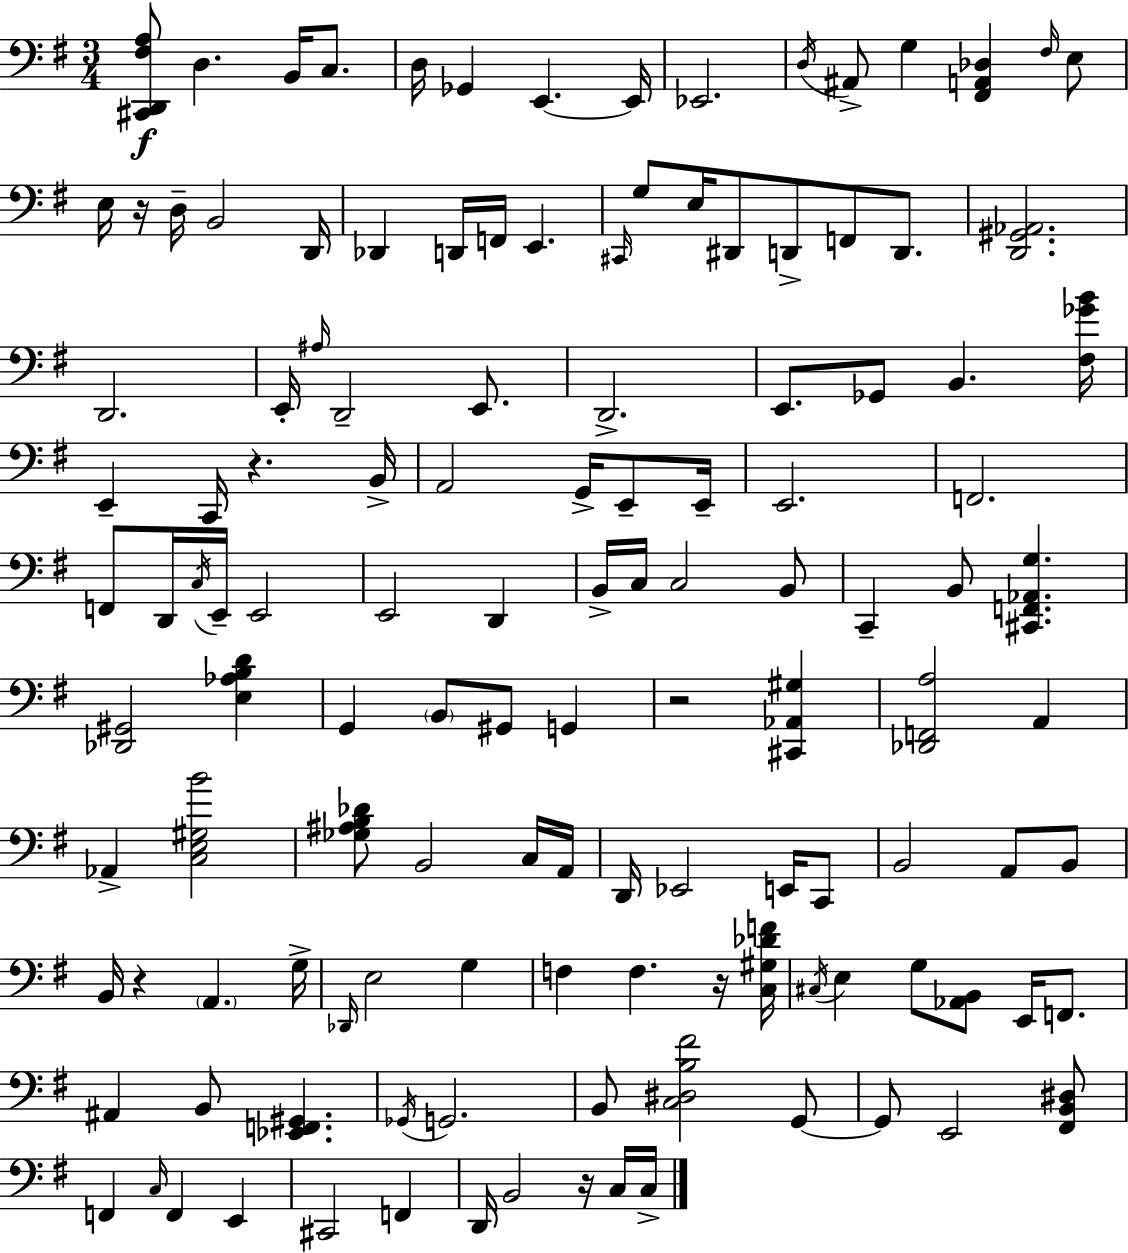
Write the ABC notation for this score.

X:1
T:
M:3/4
L:1/8
K:G clef=bass
!f![^C,,D,,F,A,] D,3 B,,/2 =C,3/2 | D,/2 _G,,2 E,,3- E,,/2 | _E,,6 | {/D,/2} !accent!^A,, G,2 [F,,=A,,_D,]2 {F,/2} E, |
E,/2 z/2 !tenuto!D,/2 B,,4 D,,/2 | _D,,2 =D,,/2 =F,,/2 E,,3 | {^C,,/2} G, E,/2 ^D,, !accent!=D,, =F,, =D,,3/2 | [D,,^G,,_A,,]6 |
D,,6 | .E,,/2 {^A,/2} !tenuto!D,,4 E,,3/2 | !accent!D,,6 | E,,3/2 _G,, B,,3 [F,_GB]/2 |
!tenuto!E,,2 C,,/2 z3 !accent!B,,/2 | A,,4 !accent!G,,/2 !tenuto!E,, !tenuto!E,,/2 | E,,6 | =F,,6 |
=F,, D,,/2 {/C,/2} !tenuto!E,,/2 E,,4 | E,,4 D,,2 | !accent!B,,/2 C,/2 C,4 B,, | !tenuto!C,,2 B,, [^C,,=F,,_A,,G,]3 |
[_D,,^G,,]4 [E,_A,B,=D]2 | G,,2 B,, ^G,, =G,,2 | z4 [^C,,_A,,^G,]2 | [_D,,=F,,A,]4 A,,2 |
!accent!_A,,2 [C,E,^G,B]4 | [_G,^A,B,_D] B,,4 C,/2 =A,,/2 | D,,/2 _E,,4 =E,,/2 C,, | B,,4 A,, B,, |
B,,/2 z2 A,,3 !accent!G,/2 | {_D,,/2} E,4 G,2 | =F,2 =F,3 z/2 [C,^G,_D=F]/2 | {/^C,/2} E,2 G, [_A,,B,,] E,,/2 =F,,3/2 |
^A,,2 B,, [_E,,=F,,^G,,]3 | {/_G,,/2} =G,,6 | B,, [C,^D,B,F]4 G,,- | G,, E,,4 [F,,B,,^D,] |
=F,,2 {C,/2} =F,,2 E,,2 | ^C,,4 =F,,2 | D,,/2 B,,4 z/2 C,/2 !accent!C,/2 |]